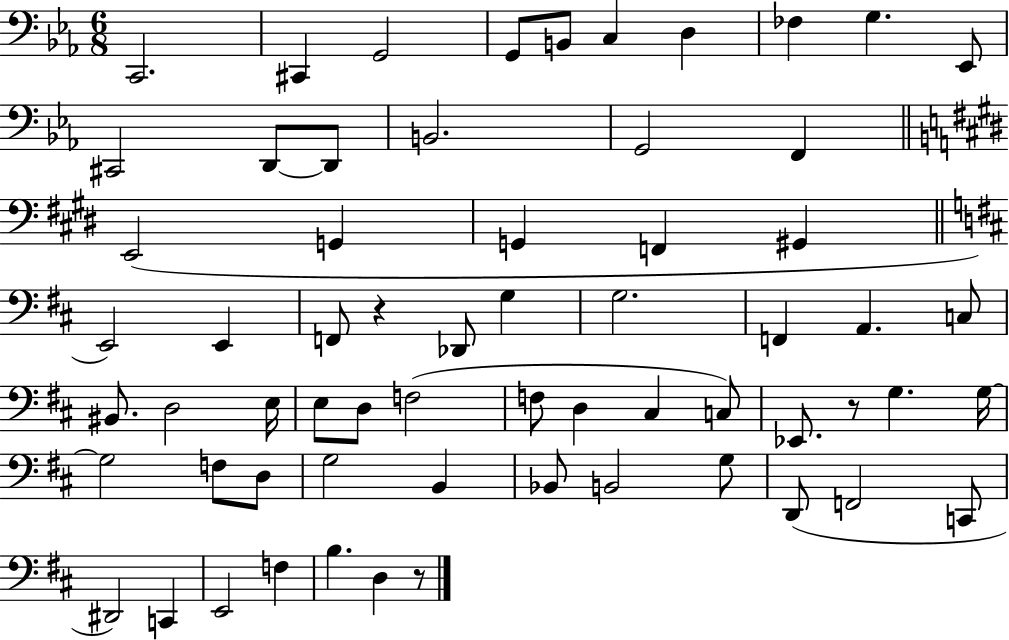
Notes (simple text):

C2/h. C#2/q G2/h G2/e B2/e C3/q D3/q Fb3/q G3/q. Eb2/e C#2/h D2/e D2/e B2/h. G2/h F2/q E2/h G2/q G2/q F2/q G#2/q E2/h E2/q F2/e R/q Db2/e G3/q G3/h. F2/q A2/q. C3/e B#2/e. D3/h E3/s E3/e D3/e F3/h F3/e D3/q C#3/q C3/e Eb2/e. R/e G3/q. G3/s G3/h F3/e D3/e G3/h B2/q Bb2/e B2/h G3/e D2/e F2/h C2/e D#2/h C2/q E2/h F3/q B3/q. D3/q R/e